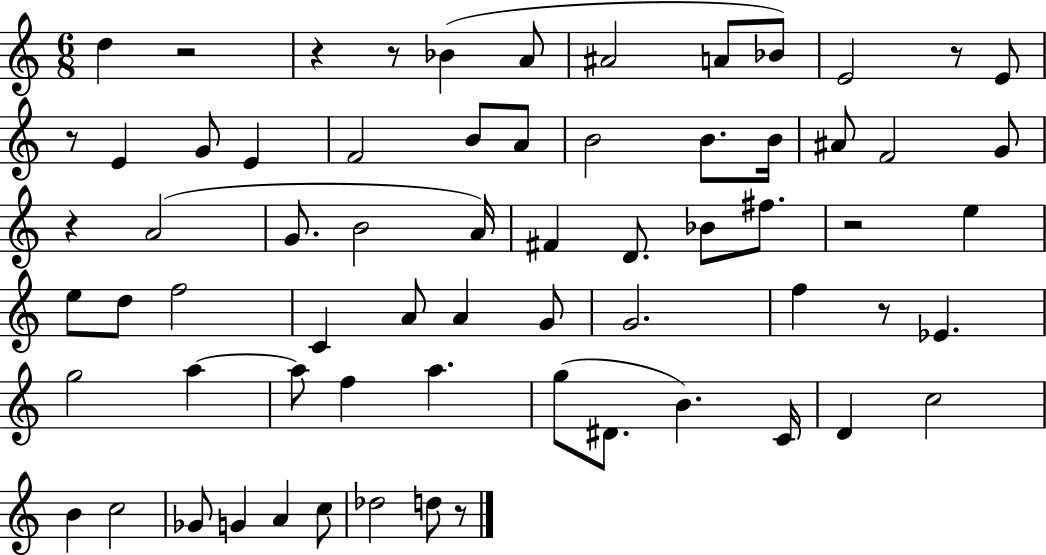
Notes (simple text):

D5/q R/h R/q R/e Bb4/q A4/e A#4/h A4/e Bb4/e E4/h R/e E4/e R/e E4/q G4/e E4/q F4/h B4/e A4/e B4/h B4/e. B4/s A#4/e F4/h G4/e R/q A4/h G4/e. B4/h A4/s F#4/q D4/e. Bb4/e F#5/e. R/h E5/q E5/e D5/e F5/h C4/q A4/e A4/q G4/e G4/h. F5/q R/e Eb4/q. G5/h A5/q A5/e F5/q A5/q. G5/e D#4/e. B4/q. C4/s D4/q C5/h B4/q C5/h Gb4/e G4/q A4/q C5/e Db5/h D5/e R/e